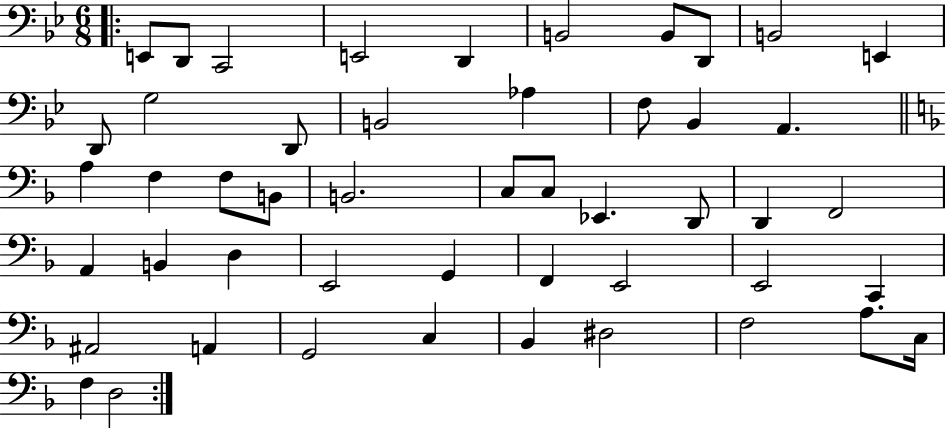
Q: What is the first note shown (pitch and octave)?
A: E2